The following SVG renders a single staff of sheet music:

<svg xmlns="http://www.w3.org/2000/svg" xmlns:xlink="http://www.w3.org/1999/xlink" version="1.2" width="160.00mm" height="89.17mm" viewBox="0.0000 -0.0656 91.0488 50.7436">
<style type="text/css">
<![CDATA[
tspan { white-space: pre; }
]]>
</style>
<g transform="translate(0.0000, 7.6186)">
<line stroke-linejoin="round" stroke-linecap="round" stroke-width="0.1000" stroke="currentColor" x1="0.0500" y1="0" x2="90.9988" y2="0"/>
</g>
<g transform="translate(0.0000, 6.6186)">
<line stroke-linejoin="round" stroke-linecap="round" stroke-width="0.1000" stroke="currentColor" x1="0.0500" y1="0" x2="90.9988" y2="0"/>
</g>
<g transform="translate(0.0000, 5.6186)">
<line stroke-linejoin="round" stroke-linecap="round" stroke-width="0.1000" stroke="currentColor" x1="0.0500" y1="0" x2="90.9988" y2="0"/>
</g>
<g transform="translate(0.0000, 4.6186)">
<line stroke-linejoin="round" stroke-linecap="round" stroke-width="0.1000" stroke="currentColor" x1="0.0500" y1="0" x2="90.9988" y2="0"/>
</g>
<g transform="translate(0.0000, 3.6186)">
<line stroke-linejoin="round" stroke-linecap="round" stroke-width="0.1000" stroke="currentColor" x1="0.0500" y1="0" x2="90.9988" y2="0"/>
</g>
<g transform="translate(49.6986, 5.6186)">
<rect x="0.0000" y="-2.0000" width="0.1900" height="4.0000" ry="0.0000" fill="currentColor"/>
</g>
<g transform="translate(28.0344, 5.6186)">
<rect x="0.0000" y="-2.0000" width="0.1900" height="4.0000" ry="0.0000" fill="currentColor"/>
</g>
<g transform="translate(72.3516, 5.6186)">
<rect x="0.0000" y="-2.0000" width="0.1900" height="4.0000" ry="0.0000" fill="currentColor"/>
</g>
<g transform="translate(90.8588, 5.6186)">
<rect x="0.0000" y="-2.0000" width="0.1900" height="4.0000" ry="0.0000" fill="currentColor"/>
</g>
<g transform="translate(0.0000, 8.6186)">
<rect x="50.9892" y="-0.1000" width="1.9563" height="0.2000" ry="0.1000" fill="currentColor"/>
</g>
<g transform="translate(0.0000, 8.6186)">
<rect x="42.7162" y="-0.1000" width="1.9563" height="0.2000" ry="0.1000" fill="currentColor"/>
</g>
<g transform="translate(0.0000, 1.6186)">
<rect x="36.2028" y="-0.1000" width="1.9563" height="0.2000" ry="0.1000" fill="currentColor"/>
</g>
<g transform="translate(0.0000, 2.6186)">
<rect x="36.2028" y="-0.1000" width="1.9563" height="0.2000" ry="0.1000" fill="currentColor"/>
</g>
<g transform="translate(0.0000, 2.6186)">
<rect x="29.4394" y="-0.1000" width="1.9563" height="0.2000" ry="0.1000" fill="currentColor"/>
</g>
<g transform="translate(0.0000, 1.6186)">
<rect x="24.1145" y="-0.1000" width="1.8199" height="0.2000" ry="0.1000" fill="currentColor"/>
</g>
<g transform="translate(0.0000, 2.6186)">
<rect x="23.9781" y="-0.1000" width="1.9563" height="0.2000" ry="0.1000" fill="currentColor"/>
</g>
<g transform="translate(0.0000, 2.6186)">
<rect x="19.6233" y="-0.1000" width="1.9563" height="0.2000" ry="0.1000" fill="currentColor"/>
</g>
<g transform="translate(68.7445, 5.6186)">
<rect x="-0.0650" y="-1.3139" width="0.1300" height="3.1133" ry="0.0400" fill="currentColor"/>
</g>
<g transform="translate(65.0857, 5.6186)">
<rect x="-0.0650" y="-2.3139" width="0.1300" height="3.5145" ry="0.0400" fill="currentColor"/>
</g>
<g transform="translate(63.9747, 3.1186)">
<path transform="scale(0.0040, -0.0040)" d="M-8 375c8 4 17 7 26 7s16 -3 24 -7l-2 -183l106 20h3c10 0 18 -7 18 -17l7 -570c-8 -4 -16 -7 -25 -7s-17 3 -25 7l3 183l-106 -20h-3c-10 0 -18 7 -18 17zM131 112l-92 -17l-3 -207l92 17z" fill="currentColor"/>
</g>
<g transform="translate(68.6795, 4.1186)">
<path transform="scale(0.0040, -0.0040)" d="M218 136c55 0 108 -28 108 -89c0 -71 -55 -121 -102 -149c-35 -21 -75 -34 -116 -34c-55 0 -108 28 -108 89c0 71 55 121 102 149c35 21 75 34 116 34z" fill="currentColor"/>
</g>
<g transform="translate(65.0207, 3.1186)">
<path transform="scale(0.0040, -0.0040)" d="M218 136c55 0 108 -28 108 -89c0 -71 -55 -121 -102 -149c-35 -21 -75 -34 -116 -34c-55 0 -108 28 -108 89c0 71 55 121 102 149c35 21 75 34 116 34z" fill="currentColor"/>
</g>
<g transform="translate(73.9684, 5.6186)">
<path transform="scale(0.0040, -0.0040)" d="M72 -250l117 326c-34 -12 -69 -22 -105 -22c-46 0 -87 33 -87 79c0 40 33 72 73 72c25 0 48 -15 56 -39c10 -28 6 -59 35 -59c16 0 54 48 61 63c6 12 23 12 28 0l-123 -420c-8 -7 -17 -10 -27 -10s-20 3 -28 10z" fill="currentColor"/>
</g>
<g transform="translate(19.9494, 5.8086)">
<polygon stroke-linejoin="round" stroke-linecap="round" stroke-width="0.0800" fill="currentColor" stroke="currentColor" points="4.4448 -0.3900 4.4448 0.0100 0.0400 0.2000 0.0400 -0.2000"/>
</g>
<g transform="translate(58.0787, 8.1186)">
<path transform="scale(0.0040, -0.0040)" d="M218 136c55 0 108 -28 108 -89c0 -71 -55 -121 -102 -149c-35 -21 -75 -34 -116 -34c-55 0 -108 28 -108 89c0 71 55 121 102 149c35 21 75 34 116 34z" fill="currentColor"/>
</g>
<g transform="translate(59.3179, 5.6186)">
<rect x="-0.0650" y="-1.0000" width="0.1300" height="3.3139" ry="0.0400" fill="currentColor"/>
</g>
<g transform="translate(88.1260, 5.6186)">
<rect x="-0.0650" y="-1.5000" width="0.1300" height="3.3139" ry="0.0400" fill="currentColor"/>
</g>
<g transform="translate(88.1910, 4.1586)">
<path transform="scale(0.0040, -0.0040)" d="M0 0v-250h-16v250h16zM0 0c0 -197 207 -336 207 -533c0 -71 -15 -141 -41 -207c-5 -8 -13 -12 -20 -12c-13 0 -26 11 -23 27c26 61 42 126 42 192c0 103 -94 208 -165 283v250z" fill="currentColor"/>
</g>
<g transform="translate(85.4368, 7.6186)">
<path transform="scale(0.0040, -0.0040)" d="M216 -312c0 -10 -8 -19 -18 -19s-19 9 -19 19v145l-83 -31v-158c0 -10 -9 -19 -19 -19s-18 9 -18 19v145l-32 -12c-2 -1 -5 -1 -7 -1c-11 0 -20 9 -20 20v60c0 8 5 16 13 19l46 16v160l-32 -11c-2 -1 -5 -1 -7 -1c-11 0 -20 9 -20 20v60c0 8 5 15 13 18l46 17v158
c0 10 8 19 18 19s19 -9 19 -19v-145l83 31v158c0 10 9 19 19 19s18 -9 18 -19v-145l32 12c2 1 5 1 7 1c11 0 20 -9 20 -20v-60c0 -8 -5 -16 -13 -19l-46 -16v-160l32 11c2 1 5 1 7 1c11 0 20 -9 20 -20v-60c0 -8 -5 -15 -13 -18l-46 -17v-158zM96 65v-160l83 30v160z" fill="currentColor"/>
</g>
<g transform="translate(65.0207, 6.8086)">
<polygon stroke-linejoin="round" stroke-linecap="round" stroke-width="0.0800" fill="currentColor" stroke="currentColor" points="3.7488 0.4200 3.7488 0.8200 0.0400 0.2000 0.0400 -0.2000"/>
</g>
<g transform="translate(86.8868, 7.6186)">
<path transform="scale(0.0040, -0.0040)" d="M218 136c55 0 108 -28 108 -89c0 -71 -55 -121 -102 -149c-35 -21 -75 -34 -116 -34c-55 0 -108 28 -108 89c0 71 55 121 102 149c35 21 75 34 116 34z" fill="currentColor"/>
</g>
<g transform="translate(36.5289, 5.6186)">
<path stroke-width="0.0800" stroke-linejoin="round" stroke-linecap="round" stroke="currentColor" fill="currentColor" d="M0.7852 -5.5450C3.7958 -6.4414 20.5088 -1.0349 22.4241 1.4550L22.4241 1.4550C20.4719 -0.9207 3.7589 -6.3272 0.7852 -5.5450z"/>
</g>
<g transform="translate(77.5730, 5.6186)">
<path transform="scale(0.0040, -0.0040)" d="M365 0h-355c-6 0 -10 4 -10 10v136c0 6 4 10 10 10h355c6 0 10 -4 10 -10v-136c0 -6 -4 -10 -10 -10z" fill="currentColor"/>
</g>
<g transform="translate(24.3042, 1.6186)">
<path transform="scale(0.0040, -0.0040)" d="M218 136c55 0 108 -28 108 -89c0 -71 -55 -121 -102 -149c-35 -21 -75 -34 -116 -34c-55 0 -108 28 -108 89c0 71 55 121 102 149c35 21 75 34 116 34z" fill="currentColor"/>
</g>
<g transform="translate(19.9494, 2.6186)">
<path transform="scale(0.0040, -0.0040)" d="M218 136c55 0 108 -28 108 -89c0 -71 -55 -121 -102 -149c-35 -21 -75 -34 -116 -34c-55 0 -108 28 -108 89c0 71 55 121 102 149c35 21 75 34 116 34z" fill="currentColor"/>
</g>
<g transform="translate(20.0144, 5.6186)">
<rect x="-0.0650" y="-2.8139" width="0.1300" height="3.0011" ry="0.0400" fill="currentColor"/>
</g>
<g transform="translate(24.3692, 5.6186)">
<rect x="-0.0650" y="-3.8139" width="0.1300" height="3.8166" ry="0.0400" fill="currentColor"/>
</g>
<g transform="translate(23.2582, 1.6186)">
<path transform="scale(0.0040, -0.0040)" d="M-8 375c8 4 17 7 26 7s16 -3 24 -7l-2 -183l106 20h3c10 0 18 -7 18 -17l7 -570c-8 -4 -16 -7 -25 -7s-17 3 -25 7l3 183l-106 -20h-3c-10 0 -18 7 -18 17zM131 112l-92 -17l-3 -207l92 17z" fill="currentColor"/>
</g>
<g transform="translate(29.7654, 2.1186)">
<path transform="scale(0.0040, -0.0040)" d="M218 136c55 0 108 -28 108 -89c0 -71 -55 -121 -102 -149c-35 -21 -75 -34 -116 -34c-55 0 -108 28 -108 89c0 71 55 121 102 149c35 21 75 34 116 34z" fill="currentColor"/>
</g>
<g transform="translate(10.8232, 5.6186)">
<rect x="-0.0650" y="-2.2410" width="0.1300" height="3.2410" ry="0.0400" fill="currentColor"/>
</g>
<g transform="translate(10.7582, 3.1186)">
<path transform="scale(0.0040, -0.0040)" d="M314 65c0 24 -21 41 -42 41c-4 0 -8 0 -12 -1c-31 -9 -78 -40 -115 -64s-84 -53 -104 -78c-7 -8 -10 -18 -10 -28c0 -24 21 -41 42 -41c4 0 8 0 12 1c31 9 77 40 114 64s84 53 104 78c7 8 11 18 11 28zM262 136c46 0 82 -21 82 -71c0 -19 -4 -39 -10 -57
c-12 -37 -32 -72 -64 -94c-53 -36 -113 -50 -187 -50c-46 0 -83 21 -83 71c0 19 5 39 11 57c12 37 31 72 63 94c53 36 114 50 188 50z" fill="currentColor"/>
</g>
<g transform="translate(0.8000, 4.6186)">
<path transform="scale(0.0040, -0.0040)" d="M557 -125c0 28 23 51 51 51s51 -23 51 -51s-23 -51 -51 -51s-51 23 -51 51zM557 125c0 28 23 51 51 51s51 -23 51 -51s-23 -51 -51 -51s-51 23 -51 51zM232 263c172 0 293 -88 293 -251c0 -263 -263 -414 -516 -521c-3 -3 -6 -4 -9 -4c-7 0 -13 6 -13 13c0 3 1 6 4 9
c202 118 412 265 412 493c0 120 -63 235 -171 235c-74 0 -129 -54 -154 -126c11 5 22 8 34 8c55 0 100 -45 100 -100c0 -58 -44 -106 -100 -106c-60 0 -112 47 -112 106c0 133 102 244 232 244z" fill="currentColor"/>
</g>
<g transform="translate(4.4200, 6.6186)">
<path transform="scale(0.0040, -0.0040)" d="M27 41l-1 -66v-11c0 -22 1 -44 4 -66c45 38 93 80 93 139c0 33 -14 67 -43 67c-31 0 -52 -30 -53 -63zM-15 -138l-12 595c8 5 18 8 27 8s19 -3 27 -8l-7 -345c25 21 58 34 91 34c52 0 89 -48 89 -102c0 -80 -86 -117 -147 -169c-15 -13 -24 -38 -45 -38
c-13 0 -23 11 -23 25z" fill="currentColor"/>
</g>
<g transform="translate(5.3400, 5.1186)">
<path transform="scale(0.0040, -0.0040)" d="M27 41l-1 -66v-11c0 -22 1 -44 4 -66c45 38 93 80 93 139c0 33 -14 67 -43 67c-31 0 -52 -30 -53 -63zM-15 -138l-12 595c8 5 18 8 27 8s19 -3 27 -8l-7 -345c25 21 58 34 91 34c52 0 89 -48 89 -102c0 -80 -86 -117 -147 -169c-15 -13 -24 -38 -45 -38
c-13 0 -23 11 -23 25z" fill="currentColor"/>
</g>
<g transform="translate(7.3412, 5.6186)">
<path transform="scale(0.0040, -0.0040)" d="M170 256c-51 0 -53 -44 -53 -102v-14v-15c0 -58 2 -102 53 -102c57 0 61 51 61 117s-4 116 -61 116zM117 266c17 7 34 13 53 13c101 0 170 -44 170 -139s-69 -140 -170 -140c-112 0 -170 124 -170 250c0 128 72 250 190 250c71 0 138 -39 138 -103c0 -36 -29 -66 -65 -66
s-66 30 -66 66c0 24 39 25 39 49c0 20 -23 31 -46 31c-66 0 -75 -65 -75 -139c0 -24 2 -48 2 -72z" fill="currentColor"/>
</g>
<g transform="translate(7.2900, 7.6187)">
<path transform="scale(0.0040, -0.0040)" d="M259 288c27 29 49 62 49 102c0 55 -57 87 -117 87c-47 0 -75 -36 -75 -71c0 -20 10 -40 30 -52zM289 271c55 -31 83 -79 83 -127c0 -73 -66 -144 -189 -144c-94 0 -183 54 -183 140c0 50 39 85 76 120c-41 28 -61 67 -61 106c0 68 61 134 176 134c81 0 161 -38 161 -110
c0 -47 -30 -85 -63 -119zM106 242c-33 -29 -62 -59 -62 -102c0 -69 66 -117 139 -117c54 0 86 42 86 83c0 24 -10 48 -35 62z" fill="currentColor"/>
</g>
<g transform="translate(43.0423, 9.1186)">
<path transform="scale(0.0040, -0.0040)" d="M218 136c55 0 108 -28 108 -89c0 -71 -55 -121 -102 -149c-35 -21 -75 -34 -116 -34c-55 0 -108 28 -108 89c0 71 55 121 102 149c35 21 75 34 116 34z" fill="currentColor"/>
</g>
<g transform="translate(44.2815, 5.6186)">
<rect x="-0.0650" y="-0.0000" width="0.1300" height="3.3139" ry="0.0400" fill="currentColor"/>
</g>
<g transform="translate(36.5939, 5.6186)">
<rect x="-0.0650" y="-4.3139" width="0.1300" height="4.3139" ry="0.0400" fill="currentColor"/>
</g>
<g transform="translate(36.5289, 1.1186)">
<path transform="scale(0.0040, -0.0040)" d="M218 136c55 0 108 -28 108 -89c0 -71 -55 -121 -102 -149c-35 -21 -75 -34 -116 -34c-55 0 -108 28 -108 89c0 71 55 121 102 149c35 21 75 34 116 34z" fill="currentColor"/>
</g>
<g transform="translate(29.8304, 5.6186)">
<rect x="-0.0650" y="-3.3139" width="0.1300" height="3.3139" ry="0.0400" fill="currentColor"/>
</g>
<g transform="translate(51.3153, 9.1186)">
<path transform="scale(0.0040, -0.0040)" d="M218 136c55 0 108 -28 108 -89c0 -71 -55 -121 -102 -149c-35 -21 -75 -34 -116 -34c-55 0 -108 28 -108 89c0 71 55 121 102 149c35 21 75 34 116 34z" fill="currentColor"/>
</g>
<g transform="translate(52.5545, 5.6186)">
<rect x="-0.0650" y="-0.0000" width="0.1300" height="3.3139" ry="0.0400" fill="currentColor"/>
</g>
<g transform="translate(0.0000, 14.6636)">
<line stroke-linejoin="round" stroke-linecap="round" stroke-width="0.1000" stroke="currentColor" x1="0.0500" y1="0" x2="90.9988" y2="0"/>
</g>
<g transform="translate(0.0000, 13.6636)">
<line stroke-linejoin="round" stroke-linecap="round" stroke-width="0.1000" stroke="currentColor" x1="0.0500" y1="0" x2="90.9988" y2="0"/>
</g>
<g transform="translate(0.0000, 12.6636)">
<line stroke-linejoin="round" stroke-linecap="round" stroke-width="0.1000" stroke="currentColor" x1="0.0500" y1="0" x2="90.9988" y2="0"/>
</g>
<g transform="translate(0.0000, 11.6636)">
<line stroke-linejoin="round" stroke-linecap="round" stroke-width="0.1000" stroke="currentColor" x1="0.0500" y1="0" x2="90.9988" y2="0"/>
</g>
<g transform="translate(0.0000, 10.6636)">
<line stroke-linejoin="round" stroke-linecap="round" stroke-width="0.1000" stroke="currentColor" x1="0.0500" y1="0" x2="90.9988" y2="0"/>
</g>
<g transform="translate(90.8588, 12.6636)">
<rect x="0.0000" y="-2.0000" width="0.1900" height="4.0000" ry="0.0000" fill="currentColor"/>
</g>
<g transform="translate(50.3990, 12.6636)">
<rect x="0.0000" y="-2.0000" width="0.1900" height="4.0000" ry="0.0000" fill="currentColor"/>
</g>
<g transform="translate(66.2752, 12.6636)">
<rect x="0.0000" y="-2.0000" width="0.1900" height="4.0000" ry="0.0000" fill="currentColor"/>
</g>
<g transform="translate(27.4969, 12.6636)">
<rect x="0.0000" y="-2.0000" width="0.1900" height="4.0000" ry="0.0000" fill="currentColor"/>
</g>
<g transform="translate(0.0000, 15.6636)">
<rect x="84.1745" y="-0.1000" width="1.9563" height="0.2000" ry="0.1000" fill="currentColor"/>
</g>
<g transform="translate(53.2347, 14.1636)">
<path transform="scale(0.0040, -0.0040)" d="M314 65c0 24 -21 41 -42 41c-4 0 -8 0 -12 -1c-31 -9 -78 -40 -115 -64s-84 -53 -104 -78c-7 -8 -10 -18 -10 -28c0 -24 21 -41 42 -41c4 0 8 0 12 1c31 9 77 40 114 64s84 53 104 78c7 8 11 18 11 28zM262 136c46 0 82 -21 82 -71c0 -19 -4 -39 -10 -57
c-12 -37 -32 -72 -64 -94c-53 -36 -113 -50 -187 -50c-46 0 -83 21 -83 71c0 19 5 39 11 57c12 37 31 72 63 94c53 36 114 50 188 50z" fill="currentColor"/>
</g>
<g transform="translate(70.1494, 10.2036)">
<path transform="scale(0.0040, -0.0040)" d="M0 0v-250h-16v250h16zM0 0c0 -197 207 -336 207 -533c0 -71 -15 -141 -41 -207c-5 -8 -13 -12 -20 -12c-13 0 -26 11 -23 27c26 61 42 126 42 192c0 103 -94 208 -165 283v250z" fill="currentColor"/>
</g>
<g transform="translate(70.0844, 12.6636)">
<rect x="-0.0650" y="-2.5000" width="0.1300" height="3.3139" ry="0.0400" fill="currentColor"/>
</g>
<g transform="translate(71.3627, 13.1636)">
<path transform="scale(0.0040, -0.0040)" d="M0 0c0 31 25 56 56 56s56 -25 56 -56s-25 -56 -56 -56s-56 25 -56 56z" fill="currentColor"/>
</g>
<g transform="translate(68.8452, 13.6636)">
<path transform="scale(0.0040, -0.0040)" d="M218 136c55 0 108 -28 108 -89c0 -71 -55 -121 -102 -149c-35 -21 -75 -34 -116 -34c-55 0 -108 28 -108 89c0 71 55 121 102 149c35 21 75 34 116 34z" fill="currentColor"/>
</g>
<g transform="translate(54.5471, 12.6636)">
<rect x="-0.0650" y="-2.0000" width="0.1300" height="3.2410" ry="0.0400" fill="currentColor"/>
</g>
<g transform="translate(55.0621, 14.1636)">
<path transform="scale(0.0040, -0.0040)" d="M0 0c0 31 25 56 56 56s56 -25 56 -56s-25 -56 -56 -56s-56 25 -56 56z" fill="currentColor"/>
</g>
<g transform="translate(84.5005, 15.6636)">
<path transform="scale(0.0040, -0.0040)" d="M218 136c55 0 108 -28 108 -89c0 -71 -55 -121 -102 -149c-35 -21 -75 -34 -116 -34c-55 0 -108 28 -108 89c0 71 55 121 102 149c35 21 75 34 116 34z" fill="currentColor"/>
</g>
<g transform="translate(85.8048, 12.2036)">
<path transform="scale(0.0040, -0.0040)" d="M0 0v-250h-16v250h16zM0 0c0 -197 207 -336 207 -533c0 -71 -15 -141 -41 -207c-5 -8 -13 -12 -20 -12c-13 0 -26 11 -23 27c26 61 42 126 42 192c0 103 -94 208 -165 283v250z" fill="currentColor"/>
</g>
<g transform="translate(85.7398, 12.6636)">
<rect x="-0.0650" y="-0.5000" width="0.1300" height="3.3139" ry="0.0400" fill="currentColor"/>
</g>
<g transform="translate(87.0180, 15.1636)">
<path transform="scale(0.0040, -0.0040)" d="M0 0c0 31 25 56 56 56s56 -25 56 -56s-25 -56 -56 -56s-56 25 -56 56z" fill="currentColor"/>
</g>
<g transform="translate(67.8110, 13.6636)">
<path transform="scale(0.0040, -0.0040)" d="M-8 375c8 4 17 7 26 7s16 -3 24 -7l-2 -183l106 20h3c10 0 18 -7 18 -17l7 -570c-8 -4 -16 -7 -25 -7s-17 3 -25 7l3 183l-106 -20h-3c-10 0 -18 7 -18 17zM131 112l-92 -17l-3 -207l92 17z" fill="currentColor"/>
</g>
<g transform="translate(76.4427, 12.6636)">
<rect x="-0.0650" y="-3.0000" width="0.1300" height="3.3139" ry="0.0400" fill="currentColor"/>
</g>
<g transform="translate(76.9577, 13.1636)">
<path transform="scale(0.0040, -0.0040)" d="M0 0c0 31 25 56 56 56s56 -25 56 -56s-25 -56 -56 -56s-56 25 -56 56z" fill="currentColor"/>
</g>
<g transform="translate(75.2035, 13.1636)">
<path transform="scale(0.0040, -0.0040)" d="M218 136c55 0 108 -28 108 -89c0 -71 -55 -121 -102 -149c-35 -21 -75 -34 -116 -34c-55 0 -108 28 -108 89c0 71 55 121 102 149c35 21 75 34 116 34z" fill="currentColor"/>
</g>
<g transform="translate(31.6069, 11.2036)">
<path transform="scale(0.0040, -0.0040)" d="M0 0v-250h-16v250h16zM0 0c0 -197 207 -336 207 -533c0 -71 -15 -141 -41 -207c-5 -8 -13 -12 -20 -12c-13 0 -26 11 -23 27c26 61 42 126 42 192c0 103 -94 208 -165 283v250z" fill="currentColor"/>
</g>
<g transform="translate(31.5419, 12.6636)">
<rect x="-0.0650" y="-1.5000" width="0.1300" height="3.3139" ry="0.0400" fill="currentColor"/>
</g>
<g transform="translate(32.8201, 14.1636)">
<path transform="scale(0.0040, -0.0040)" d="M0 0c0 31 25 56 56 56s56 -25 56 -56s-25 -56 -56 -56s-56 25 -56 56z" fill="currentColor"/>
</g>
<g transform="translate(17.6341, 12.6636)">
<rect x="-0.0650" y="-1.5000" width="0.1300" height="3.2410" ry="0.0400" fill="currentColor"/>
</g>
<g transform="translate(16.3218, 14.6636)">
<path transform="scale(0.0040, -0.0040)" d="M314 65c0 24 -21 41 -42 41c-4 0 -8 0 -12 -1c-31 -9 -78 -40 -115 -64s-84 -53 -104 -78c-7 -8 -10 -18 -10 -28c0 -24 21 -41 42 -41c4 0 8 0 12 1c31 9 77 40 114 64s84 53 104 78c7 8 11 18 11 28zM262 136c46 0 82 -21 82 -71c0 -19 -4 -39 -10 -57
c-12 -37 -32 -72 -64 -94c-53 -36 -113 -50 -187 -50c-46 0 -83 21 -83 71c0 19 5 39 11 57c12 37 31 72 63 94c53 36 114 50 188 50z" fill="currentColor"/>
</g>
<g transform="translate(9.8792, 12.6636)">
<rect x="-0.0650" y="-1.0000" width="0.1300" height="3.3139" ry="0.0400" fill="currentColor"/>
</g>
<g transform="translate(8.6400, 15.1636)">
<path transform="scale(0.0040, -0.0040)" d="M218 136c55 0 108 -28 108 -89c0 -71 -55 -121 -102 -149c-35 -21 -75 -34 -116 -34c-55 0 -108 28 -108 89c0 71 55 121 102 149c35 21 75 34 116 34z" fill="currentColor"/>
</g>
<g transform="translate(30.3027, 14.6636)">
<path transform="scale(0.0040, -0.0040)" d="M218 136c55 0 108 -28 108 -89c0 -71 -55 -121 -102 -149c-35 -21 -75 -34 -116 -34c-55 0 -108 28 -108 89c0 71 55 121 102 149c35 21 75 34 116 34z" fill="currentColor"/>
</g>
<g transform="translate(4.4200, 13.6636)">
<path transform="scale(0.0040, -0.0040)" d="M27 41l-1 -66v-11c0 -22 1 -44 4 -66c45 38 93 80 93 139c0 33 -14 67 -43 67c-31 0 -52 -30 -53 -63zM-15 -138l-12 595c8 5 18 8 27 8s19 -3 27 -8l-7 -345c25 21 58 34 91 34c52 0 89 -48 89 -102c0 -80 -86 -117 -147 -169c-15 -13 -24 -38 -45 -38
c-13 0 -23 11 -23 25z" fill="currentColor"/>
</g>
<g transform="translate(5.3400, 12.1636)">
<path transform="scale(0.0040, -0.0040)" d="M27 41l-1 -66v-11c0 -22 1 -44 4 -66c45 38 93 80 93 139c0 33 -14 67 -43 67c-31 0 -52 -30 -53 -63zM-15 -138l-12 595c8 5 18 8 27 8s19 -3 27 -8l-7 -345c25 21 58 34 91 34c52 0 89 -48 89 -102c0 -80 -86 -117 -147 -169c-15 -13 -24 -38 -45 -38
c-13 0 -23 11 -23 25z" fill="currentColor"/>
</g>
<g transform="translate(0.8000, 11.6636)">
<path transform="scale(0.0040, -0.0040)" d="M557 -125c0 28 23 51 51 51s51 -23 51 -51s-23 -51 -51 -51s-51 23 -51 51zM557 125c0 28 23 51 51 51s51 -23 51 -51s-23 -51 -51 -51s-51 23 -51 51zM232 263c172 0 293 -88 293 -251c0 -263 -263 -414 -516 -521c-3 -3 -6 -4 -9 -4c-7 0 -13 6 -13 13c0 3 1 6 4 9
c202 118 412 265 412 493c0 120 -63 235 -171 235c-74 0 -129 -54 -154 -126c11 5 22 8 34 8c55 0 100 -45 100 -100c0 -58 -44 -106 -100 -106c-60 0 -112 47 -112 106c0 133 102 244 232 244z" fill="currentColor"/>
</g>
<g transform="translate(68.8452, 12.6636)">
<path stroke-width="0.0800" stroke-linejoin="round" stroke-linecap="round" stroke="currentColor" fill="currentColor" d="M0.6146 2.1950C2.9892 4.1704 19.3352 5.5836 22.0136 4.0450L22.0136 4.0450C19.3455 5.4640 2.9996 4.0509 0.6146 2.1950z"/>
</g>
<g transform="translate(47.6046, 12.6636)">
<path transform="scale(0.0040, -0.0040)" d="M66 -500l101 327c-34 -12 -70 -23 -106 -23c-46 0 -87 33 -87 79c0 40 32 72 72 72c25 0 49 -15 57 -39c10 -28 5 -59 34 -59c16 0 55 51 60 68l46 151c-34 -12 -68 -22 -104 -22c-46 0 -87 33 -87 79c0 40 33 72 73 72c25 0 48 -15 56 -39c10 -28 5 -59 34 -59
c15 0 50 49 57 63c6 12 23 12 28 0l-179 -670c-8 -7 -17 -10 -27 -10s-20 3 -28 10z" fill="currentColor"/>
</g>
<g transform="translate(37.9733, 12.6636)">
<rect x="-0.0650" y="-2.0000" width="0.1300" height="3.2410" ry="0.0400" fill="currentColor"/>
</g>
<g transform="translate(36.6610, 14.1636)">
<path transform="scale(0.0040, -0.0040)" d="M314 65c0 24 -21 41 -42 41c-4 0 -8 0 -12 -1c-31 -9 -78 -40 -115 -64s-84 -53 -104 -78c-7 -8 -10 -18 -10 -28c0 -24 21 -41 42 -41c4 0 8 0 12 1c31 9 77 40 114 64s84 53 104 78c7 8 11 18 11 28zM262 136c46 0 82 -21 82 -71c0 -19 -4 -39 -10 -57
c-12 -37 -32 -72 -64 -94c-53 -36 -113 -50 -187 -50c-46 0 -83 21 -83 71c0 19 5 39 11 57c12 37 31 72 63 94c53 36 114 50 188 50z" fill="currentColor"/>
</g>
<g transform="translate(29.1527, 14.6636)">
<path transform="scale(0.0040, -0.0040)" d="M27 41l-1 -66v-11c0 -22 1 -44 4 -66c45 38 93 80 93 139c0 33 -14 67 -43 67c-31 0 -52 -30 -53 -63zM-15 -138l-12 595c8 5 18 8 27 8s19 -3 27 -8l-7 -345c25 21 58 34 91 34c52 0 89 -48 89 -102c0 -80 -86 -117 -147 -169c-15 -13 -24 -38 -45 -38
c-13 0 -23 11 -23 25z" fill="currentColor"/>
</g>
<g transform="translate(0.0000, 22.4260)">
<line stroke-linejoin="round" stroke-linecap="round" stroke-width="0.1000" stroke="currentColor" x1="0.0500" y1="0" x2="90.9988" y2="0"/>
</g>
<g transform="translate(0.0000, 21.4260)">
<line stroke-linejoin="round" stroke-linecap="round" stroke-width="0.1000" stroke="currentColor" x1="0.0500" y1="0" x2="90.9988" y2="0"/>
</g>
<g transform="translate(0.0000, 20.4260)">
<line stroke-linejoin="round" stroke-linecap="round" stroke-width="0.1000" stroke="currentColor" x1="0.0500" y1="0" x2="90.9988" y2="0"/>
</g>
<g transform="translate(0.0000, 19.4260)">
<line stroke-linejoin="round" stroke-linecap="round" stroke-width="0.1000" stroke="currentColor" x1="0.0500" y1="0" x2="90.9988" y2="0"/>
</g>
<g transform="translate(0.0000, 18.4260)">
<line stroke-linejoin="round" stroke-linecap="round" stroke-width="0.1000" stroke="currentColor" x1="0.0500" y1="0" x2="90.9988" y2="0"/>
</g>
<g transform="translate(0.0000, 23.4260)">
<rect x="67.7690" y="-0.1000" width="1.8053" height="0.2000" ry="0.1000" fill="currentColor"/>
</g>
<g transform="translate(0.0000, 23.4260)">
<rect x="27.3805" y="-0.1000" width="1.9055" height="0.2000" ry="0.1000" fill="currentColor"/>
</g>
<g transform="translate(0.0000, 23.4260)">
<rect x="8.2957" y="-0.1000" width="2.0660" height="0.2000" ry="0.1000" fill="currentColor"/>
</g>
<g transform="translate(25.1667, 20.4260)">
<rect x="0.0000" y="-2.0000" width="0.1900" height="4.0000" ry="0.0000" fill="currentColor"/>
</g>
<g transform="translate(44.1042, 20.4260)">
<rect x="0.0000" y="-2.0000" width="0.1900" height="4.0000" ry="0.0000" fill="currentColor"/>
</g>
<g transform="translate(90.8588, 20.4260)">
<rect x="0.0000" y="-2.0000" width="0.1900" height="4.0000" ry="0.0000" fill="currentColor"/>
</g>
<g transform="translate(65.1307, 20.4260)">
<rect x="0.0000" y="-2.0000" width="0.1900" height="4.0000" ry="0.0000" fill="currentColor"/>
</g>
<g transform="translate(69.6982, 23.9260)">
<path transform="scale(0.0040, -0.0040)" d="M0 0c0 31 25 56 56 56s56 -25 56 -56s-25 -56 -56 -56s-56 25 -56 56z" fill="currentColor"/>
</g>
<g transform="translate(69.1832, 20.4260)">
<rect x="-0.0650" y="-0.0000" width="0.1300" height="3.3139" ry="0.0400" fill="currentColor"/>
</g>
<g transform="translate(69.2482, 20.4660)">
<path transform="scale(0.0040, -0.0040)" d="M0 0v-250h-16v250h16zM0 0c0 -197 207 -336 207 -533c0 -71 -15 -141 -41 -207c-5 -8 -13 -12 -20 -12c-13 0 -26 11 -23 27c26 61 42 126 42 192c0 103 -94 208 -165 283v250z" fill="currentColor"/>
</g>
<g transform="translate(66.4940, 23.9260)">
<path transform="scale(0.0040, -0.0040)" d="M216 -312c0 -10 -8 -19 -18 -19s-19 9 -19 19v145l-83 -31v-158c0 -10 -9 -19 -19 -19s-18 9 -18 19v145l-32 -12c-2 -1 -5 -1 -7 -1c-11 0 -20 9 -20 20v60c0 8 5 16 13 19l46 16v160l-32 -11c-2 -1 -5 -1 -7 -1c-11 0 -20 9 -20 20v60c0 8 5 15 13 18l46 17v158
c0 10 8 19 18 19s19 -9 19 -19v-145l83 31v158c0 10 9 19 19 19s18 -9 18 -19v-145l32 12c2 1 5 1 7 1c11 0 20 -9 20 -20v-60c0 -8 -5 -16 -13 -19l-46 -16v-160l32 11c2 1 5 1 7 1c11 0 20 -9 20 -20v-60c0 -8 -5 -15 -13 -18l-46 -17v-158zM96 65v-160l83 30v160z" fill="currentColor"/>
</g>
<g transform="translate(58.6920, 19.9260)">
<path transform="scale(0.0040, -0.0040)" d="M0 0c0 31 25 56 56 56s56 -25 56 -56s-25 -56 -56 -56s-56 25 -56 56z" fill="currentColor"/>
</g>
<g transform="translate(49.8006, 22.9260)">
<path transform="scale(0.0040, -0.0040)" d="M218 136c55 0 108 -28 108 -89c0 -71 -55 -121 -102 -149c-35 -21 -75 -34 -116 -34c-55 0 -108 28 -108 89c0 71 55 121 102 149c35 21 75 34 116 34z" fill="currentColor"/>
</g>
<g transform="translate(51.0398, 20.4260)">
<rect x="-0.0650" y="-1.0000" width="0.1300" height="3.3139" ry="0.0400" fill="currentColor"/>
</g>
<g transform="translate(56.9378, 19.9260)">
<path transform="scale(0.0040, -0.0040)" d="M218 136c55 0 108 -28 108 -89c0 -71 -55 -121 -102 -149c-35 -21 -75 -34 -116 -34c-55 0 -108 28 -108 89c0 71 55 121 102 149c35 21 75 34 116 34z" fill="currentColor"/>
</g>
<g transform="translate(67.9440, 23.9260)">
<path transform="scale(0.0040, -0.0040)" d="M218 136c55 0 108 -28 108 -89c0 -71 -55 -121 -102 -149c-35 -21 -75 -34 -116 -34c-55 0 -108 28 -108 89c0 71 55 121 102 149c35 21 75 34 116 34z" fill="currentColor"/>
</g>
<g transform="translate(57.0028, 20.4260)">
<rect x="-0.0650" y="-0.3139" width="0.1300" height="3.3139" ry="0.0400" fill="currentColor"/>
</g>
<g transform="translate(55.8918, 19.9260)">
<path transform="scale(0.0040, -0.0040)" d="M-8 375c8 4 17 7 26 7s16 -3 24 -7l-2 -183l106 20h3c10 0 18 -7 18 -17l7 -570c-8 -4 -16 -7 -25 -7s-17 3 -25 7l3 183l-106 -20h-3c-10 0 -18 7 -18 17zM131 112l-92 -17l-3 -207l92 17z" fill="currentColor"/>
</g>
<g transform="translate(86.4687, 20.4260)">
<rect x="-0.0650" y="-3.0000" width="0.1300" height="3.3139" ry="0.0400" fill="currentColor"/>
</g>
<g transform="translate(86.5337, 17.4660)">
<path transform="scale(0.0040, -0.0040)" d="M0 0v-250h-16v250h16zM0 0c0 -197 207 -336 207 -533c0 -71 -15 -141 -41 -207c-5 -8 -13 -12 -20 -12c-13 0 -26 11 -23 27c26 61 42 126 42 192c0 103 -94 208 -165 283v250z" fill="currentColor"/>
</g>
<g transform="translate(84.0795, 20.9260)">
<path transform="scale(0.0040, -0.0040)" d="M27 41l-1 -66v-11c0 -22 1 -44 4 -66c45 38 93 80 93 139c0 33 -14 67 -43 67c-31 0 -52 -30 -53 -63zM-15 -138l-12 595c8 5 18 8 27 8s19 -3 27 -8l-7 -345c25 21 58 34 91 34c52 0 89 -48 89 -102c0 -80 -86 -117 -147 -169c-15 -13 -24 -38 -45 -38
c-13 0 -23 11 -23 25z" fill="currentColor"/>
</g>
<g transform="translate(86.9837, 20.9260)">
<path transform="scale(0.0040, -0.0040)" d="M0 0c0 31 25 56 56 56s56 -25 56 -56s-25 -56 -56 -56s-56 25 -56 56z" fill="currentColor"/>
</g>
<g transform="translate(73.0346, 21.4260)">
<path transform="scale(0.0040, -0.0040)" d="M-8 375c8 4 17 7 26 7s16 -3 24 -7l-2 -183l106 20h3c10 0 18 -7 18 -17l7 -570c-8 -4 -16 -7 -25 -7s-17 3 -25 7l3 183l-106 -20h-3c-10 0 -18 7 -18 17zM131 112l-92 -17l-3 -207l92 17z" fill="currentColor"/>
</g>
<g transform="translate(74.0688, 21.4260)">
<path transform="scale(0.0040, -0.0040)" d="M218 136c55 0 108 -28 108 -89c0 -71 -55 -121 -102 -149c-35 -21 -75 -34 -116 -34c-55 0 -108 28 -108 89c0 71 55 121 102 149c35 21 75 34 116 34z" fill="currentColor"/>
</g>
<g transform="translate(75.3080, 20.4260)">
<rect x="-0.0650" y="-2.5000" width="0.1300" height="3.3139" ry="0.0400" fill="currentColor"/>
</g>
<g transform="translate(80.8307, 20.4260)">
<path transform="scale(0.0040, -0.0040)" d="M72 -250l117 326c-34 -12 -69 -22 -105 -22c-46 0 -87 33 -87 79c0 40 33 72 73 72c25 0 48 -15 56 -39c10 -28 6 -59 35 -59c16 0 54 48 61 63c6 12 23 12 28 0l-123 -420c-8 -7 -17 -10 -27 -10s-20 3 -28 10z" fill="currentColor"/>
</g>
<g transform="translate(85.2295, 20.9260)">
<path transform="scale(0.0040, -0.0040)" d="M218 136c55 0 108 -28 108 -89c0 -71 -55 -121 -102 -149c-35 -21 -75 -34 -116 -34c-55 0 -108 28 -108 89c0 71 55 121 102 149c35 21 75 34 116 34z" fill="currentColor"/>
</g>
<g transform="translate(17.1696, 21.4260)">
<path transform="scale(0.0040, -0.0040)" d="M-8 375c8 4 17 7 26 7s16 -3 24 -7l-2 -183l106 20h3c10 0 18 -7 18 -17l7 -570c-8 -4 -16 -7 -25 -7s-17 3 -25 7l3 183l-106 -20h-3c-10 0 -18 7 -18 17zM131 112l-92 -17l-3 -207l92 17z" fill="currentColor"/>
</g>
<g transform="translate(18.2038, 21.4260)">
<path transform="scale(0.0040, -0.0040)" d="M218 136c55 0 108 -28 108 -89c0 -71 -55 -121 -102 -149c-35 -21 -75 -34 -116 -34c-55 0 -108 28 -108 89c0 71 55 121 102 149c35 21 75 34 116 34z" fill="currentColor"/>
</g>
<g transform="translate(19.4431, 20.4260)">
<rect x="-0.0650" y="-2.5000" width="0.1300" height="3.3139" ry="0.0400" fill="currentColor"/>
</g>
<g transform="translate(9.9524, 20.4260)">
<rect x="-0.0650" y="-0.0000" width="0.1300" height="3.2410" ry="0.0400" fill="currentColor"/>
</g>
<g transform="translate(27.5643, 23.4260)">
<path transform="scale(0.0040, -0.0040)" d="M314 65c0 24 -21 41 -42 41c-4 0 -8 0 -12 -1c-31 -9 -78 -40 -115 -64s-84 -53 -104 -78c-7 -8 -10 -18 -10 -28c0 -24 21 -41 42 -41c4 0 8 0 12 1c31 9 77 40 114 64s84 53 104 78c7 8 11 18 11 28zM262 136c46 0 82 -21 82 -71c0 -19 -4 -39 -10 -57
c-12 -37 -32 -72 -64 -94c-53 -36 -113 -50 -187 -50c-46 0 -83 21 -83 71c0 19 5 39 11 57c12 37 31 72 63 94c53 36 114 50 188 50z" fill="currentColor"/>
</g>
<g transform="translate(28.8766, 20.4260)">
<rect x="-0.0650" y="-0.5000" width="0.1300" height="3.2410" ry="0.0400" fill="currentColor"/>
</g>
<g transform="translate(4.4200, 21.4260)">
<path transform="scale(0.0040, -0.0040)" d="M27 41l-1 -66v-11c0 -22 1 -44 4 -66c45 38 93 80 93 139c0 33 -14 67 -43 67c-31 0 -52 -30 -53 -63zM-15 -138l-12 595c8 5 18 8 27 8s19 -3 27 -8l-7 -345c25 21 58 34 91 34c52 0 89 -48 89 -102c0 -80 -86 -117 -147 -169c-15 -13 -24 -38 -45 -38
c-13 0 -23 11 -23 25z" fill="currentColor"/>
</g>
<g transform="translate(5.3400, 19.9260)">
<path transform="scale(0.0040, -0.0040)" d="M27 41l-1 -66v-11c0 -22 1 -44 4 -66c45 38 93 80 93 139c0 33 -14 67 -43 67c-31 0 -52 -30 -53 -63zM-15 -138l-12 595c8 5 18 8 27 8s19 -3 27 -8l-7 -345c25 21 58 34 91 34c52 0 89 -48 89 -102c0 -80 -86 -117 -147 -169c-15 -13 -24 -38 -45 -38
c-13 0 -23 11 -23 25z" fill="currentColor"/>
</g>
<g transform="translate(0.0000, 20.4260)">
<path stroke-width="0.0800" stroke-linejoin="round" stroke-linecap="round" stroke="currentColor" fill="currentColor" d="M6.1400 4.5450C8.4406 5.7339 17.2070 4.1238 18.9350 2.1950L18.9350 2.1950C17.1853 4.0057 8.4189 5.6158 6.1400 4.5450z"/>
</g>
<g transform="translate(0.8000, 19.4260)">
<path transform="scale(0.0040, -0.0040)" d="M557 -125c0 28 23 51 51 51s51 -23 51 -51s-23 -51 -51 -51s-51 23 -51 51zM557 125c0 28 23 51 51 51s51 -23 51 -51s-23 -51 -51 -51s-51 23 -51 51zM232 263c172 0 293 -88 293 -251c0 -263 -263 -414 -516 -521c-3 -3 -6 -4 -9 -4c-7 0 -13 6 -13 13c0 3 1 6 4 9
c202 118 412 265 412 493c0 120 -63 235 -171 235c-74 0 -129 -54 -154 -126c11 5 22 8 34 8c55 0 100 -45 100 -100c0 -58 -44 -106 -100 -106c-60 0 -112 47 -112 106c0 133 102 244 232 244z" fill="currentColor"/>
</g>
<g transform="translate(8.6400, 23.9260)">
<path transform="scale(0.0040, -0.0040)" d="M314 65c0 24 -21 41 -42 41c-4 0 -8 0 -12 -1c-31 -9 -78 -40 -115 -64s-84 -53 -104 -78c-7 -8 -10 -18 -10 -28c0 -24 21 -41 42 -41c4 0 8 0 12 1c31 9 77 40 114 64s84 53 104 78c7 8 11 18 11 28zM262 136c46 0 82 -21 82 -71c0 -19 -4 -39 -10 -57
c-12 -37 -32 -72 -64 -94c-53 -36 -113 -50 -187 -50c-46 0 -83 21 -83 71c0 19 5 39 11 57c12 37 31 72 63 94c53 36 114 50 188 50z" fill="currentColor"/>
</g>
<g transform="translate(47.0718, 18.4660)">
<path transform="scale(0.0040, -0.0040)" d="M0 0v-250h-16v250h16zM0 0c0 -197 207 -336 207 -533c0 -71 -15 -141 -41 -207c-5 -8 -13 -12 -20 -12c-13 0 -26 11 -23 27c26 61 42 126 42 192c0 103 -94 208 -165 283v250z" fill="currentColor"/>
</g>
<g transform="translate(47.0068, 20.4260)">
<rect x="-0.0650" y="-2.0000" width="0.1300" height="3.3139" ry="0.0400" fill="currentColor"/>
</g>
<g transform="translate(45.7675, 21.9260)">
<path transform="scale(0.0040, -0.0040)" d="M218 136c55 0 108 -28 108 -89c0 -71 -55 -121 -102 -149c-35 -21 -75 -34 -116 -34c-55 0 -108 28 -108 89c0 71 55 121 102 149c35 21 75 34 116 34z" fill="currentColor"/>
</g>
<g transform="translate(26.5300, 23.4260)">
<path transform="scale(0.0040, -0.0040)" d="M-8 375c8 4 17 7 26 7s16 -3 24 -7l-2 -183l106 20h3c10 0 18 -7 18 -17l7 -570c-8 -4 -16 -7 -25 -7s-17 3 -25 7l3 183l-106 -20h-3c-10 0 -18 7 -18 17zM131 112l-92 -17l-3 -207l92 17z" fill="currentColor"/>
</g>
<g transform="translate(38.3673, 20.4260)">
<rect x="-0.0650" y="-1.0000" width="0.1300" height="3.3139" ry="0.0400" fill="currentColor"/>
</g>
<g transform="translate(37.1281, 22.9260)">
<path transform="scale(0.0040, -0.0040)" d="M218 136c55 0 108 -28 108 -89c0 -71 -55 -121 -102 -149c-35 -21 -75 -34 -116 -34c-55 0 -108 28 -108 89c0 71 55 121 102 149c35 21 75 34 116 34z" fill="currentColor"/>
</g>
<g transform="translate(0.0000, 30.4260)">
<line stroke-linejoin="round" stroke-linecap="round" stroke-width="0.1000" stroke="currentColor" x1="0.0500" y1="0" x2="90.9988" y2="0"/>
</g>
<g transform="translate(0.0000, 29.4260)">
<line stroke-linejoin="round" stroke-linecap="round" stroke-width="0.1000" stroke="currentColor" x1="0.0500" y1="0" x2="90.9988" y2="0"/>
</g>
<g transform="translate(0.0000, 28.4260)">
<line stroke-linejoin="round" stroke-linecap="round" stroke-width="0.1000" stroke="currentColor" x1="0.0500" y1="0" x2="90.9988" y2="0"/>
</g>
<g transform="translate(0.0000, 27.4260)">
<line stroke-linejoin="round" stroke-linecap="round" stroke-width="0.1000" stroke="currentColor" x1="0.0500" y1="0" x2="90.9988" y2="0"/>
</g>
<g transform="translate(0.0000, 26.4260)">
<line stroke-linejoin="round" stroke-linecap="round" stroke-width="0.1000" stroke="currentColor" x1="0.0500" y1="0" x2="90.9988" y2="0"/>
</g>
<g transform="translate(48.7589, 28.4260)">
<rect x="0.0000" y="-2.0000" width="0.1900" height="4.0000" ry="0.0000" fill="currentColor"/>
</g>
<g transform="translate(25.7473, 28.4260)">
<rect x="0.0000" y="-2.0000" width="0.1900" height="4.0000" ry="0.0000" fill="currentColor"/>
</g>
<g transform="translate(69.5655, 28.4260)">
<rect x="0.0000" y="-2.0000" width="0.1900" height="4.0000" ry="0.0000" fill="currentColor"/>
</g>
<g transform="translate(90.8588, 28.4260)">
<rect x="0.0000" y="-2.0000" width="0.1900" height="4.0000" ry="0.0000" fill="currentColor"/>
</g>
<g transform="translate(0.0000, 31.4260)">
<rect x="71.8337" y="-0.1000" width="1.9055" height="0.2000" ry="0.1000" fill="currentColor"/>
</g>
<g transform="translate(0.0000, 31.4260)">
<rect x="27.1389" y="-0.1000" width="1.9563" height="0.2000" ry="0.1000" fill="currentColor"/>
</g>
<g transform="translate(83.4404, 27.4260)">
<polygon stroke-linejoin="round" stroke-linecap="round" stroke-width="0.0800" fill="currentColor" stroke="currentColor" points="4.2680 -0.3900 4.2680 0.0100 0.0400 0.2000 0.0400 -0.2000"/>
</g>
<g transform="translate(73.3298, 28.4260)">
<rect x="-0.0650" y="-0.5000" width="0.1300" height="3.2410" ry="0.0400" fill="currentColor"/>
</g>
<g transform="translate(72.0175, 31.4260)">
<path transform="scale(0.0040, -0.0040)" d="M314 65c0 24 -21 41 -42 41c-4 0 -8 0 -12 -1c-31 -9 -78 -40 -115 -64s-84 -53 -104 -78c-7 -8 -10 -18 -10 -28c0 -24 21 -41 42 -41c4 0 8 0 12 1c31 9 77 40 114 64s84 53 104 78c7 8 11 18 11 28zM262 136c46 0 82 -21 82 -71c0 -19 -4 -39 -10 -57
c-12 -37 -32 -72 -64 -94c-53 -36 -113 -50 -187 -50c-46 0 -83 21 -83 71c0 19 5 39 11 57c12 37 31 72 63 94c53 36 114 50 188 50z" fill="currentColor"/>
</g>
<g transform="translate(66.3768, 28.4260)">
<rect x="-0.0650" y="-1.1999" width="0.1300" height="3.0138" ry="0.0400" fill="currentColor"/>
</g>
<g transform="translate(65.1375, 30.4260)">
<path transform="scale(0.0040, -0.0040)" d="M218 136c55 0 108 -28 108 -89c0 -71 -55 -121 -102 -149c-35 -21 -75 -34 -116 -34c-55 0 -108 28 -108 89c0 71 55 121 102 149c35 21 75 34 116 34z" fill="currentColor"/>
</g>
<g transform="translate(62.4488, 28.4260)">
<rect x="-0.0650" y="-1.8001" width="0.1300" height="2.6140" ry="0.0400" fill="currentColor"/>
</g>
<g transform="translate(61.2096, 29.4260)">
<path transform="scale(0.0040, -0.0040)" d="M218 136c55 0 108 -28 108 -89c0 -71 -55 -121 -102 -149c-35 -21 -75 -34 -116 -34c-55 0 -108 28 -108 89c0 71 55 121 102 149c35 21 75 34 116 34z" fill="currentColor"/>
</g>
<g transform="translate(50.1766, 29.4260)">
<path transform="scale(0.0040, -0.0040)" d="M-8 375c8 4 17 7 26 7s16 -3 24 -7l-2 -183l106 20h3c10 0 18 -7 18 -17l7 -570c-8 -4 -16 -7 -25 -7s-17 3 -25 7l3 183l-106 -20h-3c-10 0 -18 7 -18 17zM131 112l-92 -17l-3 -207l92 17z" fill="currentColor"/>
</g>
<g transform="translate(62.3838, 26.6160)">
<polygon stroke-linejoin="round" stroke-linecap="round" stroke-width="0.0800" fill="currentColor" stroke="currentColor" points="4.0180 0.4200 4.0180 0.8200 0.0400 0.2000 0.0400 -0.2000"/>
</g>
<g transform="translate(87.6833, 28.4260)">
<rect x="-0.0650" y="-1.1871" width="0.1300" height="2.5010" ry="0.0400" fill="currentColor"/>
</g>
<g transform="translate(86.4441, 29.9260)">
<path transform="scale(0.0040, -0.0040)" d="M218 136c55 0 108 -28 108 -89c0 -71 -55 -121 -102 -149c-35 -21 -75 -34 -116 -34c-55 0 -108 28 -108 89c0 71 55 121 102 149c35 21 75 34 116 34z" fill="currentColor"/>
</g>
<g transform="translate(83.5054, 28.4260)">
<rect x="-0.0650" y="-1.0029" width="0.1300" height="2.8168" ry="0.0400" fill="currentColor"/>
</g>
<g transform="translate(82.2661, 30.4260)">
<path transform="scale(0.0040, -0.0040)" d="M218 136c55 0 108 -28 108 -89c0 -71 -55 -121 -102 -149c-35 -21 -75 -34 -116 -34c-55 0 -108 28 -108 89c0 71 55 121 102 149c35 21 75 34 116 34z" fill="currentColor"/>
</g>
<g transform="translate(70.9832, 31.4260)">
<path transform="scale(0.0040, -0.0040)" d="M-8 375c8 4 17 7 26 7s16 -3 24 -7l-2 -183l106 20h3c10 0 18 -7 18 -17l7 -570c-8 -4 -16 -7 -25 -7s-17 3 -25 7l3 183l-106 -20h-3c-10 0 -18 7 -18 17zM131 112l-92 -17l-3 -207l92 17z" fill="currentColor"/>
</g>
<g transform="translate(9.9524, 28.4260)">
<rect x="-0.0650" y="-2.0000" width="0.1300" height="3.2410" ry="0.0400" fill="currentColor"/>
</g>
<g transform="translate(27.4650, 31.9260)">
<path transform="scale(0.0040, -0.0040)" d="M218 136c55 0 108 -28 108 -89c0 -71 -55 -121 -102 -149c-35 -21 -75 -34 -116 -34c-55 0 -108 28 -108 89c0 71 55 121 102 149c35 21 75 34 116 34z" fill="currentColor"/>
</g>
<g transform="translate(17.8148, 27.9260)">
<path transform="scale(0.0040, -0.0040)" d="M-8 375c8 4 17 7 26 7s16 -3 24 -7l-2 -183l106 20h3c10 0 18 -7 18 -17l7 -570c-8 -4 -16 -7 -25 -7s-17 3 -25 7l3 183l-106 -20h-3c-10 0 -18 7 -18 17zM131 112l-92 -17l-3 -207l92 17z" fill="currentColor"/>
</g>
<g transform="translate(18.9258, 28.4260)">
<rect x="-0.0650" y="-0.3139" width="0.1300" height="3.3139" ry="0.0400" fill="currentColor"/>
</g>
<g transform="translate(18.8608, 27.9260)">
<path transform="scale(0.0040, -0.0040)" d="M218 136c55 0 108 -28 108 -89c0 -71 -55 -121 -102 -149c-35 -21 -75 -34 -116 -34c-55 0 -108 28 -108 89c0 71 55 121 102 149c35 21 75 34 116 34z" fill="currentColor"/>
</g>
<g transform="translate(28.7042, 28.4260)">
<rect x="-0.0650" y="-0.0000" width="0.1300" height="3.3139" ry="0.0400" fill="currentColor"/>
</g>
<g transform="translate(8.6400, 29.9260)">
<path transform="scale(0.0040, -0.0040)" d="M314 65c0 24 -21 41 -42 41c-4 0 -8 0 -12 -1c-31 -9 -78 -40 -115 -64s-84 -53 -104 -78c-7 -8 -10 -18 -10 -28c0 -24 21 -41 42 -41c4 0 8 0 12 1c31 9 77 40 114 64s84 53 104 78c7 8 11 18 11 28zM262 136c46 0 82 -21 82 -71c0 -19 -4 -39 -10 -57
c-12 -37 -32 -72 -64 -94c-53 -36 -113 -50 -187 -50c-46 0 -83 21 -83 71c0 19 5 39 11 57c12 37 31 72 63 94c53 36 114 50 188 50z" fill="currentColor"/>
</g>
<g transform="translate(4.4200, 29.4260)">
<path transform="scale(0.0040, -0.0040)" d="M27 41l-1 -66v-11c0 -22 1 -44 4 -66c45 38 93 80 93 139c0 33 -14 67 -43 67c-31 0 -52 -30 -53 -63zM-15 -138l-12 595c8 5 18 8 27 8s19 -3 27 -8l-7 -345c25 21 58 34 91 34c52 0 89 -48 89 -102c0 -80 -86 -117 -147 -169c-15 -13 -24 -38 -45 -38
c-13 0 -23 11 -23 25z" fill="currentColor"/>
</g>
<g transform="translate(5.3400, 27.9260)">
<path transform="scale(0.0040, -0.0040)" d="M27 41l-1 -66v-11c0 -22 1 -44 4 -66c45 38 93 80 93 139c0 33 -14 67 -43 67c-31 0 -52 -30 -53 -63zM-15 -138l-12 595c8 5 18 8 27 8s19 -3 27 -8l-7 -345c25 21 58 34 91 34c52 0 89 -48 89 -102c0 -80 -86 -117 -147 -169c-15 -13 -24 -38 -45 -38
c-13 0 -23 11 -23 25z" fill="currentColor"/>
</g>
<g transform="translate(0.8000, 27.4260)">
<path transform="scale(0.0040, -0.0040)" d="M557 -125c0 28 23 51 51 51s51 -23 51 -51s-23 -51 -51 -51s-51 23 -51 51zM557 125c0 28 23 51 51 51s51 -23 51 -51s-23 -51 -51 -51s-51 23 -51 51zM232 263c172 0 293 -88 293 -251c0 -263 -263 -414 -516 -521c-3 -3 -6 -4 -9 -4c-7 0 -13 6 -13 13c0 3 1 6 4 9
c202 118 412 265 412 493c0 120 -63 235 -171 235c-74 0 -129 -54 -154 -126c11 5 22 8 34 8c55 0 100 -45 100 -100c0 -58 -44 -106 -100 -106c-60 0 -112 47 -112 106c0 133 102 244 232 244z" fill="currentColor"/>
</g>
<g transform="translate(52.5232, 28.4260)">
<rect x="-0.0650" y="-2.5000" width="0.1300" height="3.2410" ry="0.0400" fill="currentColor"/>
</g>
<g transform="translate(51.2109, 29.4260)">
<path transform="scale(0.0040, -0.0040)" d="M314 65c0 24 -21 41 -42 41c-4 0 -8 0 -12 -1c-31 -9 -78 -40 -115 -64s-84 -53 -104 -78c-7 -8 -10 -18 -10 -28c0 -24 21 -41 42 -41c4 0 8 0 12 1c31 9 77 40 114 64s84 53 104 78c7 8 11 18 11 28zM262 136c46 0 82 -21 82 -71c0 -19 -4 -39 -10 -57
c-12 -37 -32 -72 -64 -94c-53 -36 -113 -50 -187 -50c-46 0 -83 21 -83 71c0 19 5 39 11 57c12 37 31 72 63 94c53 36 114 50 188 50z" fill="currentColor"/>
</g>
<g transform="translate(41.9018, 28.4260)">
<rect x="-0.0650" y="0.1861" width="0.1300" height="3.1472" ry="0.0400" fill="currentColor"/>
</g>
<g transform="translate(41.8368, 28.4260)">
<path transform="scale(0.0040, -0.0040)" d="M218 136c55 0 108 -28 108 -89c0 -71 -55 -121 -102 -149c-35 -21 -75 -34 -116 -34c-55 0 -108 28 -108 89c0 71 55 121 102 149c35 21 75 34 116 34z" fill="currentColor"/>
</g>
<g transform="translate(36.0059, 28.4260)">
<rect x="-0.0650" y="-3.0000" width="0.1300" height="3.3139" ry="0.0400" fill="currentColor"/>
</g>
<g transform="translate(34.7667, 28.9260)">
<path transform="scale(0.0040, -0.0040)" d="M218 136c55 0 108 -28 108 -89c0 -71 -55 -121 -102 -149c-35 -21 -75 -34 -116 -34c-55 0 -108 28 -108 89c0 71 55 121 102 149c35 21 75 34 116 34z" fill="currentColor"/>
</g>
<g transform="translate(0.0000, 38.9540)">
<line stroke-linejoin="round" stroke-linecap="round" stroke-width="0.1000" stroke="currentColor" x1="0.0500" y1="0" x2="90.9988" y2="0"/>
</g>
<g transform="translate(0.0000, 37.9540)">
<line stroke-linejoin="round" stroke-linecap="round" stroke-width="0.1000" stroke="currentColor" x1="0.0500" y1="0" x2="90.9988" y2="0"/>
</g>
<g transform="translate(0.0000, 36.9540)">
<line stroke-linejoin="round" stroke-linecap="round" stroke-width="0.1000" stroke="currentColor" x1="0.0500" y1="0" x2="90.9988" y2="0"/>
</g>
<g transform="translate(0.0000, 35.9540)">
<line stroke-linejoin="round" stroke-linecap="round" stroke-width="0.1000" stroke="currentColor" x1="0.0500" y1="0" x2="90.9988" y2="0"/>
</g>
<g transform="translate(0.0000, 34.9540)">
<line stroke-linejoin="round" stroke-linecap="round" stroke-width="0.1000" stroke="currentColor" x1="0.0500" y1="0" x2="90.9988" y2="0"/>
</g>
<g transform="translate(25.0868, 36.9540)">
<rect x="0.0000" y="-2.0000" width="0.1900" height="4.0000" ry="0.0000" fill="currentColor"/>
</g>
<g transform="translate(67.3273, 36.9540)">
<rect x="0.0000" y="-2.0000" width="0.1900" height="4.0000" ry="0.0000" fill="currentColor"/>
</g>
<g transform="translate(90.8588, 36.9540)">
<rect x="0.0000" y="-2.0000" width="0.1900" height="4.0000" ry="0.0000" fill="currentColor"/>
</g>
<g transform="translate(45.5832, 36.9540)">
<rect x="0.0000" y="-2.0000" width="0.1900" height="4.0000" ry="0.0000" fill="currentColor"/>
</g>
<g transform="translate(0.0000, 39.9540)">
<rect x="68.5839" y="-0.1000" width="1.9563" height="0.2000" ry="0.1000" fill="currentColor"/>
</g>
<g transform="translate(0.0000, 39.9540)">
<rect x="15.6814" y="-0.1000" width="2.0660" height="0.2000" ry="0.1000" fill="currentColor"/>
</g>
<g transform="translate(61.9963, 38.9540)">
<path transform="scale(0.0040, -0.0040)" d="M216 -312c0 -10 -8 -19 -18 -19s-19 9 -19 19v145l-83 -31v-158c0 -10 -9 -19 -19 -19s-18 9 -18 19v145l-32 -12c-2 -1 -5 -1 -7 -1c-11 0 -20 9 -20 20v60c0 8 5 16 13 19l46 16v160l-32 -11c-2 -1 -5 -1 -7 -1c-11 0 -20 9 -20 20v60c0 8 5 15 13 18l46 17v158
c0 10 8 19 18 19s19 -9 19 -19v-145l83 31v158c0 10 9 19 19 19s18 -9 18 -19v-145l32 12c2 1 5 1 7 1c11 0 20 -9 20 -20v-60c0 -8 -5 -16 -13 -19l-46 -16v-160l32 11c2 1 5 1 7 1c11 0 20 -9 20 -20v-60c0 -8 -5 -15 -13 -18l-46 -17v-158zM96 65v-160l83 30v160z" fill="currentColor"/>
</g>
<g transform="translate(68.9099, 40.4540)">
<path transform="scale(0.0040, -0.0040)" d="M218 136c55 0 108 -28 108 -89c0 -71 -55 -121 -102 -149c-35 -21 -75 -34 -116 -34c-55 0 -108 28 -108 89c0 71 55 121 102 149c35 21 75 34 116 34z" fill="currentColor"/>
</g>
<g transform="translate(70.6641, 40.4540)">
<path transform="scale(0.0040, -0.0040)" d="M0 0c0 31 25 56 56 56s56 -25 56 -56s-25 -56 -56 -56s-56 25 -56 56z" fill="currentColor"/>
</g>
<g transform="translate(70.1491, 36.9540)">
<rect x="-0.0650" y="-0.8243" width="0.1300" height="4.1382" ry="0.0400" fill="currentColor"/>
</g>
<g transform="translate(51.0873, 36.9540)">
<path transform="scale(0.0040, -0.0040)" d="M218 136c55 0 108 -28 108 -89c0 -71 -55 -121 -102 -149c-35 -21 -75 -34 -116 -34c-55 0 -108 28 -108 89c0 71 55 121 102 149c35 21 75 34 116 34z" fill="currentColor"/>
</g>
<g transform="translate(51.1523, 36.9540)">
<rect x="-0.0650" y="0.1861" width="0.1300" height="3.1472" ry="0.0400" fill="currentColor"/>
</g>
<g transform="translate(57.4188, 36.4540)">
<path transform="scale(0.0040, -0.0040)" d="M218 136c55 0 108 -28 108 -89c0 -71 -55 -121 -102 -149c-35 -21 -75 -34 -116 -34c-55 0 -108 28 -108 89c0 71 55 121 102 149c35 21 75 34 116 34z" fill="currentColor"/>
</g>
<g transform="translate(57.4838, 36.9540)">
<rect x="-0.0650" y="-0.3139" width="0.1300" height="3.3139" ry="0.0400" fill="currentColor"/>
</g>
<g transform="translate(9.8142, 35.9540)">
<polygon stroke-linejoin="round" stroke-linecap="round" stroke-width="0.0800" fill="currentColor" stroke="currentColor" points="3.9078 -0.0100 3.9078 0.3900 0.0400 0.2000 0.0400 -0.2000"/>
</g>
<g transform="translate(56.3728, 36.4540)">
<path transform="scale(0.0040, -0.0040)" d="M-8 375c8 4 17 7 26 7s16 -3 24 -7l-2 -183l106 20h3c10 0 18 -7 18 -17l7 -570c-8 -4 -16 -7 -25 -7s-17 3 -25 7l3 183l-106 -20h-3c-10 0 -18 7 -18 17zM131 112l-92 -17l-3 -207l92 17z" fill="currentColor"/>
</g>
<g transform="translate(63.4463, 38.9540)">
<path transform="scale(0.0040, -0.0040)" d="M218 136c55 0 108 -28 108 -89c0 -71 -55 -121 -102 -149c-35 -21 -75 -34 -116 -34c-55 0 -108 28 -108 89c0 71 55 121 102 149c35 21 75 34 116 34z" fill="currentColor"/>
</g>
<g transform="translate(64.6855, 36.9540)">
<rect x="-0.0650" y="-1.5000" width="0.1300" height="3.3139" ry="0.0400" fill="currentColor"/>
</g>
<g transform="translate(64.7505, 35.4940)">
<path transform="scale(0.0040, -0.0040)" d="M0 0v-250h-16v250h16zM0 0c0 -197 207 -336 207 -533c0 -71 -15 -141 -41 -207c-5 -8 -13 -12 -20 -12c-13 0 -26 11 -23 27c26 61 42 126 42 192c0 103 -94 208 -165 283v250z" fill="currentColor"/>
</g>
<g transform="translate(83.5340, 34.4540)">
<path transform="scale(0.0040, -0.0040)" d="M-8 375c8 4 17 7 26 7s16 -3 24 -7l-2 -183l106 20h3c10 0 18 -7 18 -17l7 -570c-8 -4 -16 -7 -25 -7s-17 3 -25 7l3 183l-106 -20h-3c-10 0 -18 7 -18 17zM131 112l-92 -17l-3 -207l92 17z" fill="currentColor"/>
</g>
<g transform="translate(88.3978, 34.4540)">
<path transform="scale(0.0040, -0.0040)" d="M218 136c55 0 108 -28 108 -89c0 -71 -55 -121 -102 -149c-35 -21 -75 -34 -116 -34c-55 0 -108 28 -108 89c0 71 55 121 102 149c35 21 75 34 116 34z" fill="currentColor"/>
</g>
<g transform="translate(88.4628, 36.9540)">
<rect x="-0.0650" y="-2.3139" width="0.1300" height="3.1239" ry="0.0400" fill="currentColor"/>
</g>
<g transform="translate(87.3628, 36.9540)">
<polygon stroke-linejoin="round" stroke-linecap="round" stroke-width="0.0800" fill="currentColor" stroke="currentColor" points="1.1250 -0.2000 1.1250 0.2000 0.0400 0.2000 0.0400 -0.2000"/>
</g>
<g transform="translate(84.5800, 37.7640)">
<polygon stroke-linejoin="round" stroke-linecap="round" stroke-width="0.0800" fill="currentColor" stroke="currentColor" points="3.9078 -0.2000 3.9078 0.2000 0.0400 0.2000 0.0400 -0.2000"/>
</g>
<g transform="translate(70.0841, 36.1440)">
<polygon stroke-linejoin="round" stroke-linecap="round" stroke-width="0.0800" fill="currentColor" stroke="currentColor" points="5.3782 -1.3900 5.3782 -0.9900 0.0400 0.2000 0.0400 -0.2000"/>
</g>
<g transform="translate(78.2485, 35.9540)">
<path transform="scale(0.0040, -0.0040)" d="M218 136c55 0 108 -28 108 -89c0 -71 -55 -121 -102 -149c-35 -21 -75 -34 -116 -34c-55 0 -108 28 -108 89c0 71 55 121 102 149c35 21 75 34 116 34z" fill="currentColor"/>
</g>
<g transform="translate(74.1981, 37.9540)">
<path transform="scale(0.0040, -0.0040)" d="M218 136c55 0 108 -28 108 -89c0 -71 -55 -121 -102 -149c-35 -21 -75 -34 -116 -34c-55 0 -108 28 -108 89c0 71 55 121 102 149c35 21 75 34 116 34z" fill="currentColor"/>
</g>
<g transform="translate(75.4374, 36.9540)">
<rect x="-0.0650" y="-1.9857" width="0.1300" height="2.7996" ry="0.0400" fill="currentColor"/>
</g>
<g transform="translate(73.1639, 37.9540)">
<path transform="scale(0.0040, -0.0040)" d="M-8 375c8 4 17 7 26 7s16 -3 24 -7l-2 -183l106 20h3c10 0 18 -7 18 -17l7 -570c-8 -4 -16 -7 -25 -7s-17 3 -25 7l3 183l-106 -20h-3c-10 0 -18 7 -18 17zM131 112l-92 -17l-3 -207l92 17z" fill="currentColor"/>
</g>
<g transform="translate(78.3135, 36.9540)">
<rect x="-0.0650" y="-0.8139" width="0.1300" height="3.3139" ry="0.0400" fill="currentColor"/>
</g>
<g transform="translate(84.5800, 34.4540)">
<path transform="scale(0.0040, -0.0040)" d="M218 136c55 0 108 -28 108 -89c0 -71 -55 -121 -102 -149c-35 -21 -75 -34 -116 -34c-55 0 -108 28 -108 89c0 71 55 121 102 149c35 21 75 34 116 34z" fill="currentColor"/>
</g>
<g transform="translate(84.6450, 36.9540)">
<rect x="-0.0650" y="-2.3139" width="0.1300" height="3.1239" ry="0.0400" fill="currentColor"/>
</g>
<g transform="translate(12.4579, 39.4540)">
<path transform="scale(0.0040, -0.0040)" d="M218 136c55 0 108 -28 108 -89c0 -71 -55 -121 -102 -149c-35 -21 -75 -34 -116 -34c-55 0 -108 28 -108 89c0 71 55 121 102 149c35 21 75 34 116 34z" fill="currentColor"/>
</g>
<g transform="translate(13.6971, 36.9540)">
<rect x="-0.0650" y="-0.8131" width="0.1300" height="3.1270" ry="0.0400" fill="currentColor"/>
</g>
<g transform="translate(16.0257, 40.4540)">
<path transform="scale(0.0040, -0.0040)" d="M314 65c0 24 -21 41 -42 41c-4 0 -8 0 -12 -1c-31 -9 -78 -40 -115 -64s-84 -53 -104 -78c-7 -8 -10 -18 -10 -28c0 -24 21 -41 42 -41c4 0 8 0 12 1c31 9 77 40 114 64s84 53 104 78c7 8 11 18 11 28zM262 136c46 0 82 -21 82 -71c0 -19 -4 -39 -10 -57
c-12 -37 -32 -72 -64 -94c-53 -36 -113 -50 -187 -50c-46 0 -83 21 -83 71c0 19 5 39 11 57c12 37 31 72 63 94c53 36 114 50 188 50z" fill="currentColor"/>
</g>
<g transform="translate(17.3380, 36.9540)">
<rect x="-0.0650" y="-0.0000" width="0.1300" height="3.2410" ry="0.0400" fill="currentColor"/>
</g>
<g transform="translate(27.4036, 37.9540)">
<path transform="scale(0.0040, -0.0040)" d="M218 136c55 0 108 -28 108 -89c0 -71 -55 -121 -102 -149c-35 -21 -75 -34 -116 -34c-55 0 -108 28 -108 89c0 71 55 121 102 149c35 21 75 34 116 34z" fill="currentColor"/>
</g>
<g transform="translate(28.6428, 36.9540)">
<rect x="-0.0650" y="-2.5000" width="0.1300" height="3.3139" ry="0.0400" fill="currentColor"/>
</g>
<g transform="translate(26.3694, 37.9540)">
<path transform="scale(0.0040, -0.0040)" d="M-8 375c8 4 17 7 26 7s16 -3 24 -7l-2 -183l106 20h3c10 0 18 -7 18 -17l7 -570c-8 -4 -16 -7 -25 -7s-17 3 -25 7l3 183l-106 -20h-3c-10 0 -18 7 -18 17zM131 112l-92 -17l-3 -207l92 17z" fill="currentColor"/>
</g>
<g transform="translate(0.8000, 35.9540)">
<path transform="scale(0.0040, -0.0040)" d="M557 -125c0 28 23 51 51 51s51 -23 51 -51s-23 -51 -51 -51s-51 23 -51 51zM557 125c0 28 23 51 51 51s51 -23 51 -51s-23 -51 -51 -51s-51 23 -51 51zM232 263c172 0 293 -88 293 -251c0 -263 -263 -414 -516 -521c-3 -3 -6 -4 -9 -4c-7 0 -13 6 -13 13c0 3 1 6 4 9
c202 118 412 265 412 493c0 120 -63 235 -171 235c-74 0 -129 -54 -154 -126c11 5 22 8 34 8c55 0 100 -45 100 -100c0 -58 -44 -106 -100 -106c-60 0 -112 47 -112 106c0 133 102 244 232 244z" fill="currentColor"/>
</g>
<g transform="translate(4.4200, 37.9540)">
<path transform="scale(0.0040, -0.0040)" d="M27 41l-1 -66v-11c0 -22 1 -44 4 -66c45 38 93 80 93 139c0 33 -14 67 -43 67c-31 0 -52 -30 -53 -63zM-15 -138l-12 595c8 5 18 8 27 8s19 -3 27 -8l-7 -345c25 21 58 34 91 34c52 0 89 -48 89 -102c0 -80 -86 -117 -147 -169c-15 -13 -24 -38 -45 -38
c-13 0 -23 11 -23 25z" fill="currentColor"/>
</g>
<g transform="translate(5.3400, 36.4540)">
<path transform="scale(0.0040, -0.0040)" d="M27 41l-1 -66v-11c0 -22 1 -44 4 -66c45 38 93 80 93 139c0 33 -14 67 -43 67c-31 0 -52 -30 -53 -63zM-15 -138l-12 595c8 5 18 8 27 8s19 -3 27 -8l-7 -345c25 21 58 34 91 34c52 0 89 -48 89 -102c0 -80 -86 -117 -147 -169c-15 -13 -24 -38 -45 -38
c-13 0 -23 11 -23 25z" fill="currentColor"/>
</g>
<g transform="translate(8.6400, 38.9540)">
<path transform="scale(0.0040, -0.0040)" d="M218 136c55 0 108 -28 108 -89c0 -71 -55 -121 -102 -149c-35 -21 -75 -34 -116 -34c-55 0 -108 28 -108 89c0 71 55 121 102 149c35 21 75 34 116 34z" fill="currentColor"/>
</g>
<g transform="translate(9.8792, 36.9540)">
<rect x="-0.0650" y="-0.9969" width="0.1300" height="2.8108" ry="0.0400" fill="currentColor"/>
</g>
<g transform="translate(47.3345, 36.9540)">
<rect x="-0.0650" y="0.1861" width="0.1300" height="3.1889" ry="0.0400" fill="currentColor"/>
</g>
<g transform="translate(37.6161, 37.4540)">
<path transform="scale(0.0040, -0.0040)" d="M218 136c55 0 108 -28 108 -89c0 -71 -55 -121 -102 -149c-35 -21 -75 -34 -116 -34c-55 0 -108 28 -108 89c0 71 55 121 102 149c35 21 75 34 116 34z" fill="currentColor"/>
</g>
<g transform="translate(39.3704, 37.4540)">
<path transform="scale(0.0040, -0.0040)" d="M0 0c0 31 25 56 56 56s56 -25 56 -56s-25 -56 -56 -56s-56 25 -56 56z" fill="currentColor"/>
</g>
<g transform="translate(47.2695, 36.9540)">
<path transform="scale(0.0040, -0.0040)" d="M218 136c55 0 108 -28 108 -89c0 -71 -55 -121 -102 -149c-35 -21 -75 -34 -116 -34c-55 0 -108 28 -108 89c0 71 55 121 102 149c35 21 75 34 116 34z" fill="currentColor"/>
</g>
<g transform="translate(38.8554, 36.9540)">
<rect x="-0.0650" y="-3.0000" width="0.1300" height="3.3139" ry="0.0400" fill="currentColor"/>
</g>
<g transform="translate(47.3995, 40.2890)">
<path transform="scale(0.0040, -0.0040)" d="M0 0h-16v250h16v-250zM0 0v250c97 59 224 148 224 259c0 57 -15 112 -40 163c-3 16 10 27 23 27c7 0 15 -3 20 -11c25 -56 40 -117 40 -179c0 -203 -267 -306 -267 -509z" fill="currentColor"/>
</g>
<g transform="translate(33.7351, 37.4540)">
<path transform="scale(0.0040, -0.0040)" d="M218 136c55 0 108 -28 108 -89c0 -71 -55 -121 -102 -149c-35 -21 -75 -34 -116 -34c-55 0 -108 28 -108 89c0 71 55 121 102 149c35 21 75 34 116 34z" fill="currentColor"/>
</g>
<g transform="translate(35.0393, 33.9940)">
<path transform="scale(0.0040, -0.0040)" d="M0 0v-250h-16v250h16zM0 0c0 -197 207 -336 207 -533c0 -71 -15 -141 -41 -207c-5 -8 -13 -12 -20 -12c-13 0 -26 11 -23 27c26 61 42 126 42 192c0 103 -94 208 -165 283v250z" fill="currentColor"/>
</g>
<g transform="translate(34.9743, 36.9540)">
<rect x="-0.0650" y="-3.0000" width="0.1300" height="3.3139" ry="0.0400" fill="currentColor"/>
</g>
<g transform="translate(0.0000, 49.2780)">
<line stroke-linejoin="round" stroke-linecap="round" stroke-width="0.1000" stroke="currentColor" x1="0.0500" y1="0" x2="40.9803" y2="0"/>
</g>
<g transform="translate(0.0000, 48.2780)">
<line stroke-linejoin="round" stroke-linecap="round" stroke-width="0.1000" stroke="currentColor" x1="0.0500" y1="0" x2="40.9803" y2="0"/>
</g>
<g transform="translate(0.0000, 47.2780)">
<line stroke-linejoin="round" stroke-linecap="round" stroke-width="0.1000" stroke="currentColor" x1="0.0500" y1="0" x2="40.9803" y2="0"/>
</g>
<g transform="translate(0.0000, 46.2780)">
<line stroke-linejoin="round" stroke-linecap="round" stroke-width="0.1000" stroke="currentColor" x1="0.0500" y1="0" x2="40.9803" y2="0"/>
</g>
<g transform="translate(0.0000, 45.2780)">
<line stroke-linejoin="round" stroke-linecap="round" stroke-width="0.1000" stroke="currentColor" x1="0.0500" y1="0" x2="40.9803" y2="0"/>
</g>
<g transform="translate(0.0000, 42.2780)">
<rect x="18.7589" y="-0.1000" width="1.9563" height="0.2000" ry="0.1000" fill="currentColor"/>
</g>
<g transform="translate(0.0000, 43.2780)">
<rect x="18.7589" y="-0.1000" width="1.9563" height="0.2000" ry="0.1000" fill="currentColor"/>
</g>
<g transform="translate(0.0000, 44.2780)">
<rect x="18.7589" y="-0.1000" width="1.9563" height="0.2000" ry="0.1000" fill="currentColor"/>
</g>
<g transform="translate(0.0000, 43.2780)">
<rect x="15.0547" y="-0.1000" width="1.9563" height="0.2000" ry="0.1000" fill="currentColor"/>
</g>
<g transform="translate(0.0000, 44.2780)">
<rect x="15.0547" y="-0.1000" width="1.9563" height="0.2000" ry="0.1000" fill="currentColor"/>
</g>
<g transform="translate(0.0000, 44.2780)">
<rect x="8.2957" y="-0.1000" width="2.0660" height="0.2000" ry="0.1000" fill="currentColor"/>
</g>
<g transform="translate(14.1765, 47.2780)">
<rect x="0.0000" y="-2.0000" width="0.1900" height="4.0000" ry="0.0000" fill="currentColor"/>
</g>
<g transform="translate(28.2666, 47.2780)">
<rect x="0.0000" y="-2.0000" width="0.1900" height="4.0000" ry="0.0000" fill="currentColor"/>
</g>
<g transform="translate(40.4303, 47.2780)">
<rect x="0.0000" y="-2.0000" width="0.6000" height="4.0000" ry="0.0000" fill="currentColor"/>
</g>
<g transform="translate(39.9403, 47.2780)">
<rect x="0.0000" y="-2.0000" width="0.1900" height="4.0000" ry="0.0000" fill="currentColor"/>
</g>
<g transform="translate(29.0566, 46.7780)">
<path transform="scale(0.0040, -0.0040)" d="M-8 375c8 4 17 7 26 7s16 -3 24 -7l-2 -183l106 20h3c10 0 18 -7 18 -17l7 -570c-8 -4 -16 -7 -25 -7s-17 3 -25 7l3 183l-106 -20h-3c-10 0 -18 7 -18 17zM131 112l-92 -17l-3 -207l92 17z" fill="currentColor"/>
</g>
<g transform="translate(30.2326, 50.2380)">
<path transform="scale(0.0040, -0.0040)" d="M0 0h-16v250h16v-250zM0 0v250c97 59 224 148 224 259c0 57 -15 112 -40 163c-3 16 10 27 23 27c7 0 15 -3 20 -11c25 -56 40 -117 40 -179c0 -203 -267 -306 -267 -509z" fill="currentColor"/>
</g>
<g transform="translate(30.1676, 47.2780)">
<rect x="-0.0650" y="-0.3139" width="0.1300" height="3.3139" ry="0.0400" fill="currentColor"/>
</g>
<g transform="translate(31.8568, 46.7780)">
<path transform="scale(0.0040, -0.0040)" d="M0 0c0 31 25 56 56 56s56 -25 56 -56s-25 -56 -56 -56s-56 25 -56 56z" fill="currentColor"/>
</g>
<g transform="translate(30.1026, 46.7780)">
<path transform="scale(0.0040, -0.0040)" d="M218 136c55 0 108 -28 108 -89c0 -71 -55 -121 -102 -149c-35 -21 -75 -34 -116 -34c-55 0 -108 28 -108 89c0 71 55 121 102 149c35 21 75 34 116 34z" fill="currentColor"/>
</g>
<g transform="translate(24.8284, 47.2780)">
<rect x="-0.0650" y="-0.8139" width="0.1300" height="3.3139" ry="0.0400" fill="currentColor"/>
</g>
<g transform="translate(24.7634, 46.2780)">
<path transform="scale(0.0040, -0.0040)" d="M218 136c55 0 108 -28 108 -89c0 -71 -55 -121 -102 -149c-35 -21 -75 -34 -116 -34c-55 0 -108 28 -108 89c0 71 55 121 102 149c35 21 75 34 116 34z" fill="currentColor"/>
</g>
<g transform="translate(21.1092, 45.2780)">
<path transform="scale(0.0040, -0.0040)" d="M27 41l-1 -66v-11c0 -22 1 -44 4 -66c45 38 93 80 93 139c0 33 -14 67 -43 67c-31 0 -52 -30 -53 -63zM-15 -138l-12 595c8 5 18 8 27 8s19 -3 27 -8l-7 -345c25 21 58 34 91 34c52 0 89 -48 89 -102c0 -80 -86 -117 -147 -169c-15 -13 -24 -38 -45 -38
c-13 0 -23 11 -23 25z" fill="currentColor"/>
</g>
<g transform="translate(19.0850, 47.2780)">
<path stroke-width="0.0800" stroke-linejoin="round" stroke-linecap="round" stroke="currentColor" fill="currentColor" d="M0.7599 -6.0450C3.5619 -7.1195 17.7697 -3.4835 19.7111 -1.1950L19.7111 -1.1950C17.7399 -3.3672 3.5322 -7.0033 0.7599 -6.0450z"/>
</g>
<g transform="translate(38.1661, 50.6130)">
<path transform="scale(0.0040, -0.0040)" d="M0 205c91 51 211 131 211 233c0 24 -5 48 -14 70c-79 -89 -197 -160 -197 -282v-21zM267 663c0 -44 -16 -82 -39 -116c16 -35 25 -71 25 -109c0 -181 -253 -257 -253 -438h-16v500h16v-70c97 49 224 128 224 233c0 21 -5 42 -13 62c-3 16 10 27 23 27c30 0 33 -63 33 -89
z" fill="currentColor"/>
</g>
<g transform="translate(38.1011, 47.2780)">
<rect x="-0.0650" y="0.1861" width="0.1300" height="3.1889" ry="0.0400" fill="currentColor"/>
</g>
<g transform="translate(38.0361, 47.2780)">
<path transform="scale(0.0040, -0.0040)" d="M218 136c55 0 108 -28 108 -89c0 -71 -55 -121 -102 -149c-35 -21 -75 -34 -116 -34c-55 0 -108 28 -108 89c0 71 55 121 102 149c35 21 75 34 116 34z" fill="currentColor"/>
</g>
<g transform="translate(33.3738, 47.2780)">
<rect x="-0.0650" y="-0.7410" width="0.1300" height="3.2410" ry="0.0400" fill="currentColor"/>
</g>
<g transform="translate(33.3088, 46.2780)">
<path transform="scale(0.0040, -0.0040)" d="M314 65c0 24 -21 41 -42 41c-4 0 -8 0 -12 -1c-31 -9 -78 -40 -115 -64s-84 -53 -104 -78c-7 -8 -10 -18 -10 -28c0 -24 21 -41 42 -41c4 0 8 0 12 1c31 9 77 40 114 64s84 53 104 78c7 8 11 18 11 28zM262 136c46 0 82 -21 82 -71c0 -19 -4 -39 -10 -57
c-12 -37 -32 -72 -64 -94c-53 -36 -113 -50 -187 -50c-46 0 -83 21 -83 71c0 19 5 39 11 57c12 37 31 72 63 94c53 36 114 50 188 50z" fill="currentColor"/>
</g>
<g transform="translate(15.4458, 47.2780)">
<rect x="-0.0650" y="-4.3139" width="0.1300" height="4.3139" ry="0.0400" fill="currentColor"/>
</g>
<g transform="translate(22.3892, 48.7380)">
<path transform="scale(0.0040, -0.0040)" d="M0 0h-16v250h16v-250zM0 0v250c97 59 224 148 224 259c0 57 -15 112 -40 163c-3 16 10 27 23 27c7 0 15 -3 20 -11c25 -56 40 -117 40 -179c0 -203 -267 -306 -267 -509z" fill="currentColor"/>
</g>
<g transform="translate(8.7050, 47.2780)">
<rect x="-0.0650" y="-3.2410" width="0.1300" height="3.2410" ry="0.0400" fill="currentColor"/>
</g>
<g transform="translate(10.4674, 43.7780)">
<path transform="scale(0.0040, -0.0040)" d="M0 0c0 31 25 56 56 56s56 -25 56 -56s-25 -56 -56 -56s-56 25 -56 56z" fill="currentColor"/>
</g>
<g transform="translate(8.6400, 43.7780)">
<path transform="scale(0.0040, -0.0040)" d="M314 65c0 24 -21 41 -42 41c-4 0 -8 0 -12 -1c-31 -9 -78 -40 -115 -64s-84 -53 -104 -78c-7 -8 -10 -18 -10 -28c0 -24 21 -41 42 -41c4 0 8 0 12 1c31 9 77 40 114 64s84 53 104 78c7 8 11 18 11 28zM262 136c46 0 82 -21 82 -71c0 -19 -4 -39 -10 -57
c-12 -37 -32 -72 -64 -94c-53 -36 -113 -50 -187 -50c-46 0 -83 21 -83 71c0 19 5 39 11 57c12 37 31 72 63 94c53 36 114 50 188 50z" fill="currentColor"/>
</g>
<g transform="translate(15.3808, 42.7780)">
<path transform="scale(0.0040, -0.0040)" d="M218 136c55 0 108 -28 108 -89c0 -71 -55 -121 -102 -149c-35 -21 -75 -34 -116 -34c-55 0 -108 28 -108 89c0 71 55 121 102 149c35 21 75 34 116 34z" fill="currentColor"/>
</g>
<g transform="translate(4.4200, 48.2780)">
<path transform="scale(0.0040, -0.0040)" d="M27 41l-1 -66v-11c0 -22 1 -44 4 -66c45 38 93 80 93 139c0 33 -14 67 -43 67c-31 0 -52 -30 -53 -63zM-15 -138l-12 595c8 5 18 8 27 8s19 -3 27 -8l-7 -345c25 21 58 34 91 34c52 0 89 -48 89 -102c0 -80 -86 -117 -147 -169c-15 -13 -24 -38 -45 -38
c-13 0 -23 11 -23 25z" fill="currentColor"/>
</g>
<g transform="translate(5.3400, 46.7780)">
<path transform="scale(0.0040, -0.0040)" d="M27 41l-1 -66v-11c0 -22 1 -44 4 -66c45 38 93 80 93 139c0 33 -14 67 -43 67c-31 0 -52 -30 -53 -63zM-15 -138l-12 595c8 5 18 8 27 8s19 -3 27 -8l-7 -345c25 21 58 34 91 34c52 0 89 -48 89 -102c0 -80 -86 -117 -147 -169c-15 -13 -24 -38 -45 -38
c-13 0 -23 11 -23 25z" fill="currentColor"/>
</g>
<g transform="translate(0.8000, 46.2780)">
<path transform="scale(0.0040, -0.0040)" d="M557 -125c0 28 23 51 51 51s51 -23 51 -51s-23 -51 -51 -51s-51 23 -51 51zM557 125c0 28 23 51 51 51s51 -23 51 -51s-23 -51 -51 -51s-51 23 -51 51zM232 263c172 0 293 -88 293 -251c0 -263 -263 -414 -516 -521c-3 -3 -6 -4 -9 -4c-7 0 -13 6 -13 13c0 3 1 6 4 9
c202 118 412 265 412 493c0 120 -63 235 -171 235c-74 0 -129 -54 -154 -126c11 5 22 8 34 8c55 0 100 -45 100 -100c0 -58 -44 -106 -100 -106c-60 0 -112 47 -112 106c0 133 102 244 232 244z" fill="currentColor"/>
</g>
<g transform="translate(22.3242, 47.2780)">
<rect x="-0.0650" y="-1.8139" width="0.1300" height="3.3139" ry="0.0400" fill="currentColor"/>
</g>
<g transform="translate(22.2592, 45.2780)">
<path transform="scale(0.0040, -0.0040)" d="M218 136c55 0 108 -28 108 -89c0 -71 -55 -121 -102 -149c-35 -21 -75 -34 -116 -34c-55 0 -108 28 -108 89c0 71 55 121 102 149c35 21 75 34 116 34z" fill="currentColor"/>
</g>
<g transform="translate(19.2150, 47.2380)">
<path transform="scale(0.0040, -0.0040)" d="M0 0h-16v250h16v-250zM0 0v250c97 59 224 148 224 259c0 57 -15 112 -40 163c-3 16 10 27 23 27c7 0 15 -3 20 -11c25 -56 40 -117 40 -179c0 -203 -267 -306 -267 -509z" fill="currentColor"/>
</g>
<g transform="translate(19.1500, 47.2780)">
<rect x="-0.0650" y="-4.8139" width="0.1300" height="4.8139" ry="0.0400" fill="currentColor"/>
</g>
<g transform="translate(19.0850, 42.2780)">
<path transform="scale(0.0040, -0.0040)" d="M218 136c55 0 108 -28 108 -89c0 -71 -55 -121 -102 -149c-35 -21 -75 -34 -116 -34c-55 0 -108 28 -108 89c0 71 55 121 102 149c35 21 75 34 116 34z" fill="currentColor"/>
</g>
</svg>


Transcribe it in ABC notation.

X:1
T:
M:6/8
L:1/8
K:Bb clef=bass
B,4 C =E | D2 (F2 D,,2 | D,,2 F,,2) =B, G, | z z4 ^G,, |
F,,2 G,,4 | _G,,3/2 A,,4 z/2 | A,,6 | (=B,,3/2 C,3 E,,3/2 |
D,,4 =B,,2) | =E,,4 F,,2 | A,, F,,2 =E,3 | ^D,,3/2 =B,,2 z _C,3/2 |
A,,4 =E,2 | D,,2 C,2 D,2 | =B,,4 =B,, G,, | =E,,4 G,, A,, |
G,, F,, D,,4 | =B,,2 C, C,3 | D, D,2 =E,2 ^G,, | D,,3/2 =B,, F,2 =B, =B,/2 |
D6 | F2 (G _A, F,2 | =E,3/2 F,4 D,/2) |]